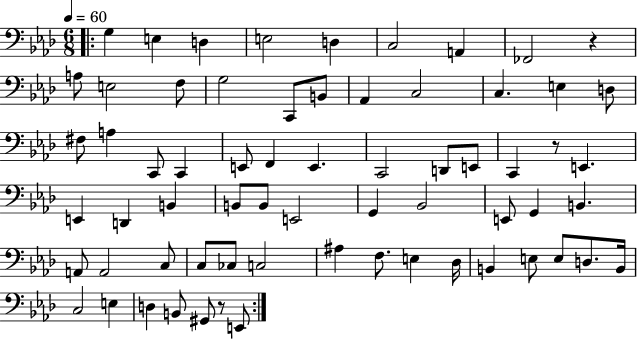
{
  \clef bass
  \numericTimeSignature
  \time 6/8
  \key aes \major
  \tempo 4 = 60
  \repeat volta 2 { \bar ".|:" g4 e4 d4 | e2 d4 | c2 a,4 | fes,2 r4 | \break a8 e2 f8 | g2 c,8 b,8 | aes,4 c2 | c4. e4 d8 | \break fis8 a4 c,8 c,4 | e,8 f,4 e,4. | c,2 d,8 e,8 | c,4 r8 e,4. | \break e,4 d,4 b,4 | b,8 b,8 e,2 | g,4 bes,2 | e,8 g,4 b,4. | \break a,8 a,2 c8 | c8 ces8 c2 | ais4 f8. e4 des16 | b,4 e8 e8 d8. b,16 | \break c2 e4 | d4 b,8 gis,8 r8 e,8 | }
}